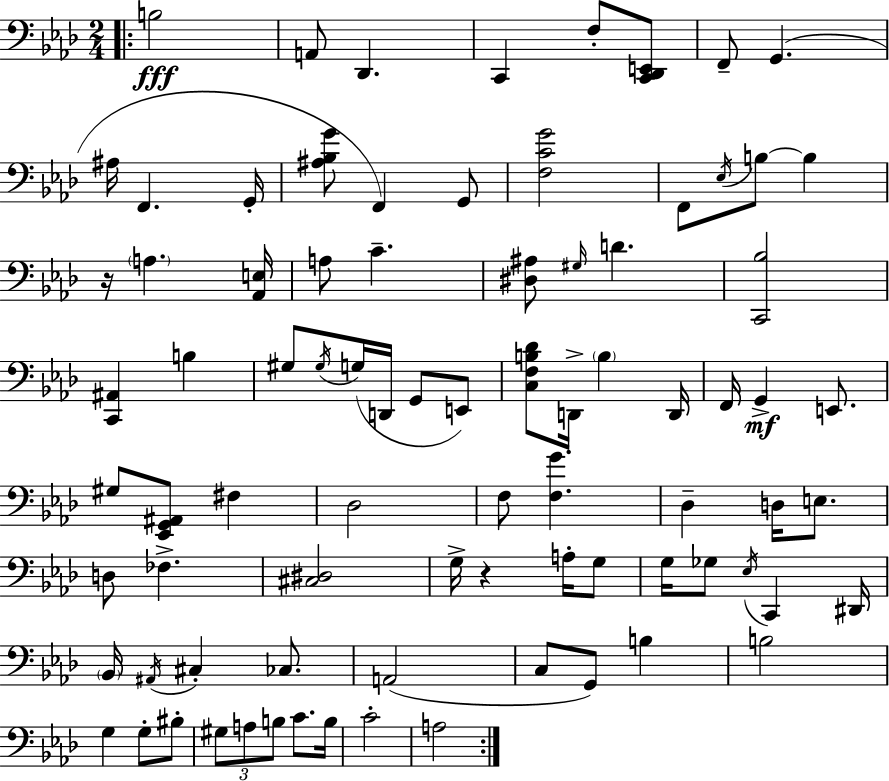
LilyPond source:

{
  \clef bass
  \numericTimeSignature
  \time 2/4
  \key aes \major
  \repeat volta 2 { \bar ".|:" b2\fff | a,8 des,4. | c,4 f8-. <c, des, e,>8 | f,8-- g,4.( | \break ais16 f,4. g,16-. | <ais bes g'>8 f,4) g,8 | <f c' g'>2 | f,8 \acciaccatura { ees16 } b8~ b4 | \break r16 \parenthesize a4. <aes, e>16 | a8 c'4.-- | <dis ais>8 \grace { gis16 } d'4. | <c, bes>2 | \break <c, ais,>4 b4 | gis8 \acciaccatura { gis16 } g16( d,16 g,8 e,8) | <c f b des'>8 d,16-> \parenthesize b4 d,16 | f,16 g,4->\mf e,8. | \break gis8 <ees, g, ais,>8 fis4 | des2 | f8 <f g'>4. | des4-- d16 e8. | \break d8 fes4.-> | <cis dis>2 | g16-> r4 a16-. g8 | g16 ges8 \acciaccatura { ees16 } c,4 dis,16 | \break \parenthesize bes,16 \acciaccatura { ais,16 } cis4-. ces8. | a,2( | c8 g,8) b4 | b2 | \break g4 g8-. bis8-. | \tuplet 3/2 { gis8 a8 b8 } c'8. b16 | c'2-. | a2 | \break }
}